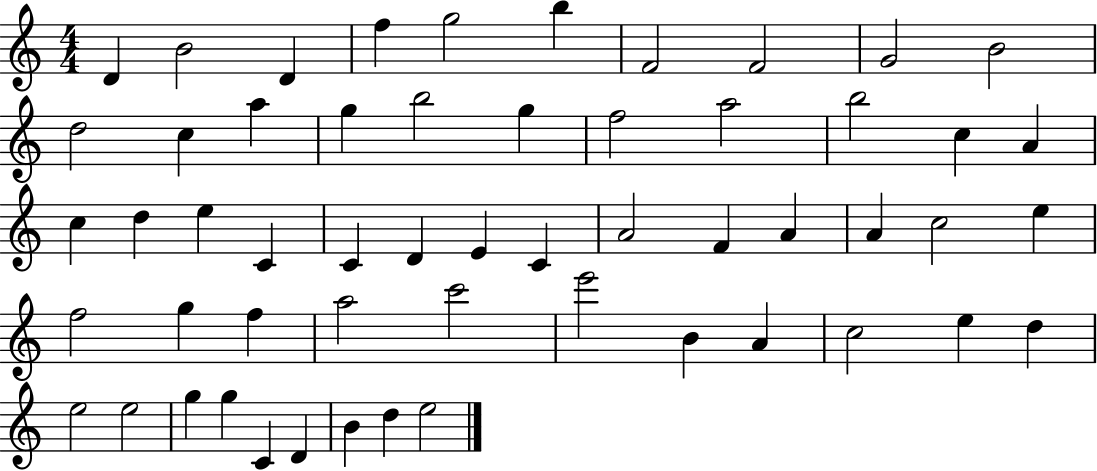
D4/q B4/h D4/q F5/q G5/h B5/q F4/h F4/h G4/h B4/h D5/h C5/q A5/q G5/q B5/h G5/q F5/h A5/h B5/h C5/q A4/q C5/q D5/q E5/q C4/q C4/q D4/q E4/q C4/q A4/h F4/q A4/q A4/q C5/h E5/q F5/h G5/q F5/q A5/h C6/h E6/h B4/q A4/q C5/h E5/q D5/q E5/h E5/h G5/q G5/q C4/q D4/q B4/q D5/q E5/h